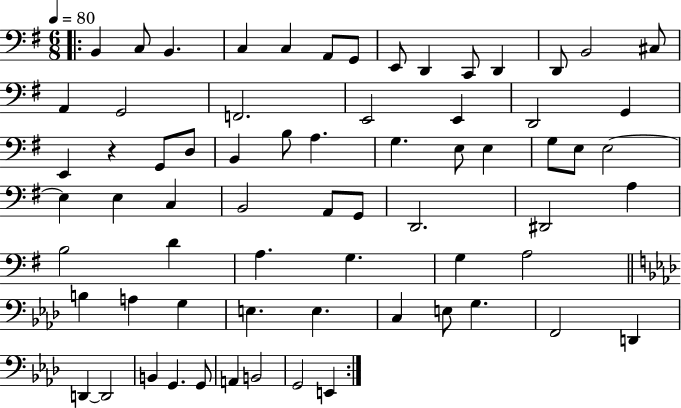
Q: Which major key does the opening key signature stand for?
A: G major